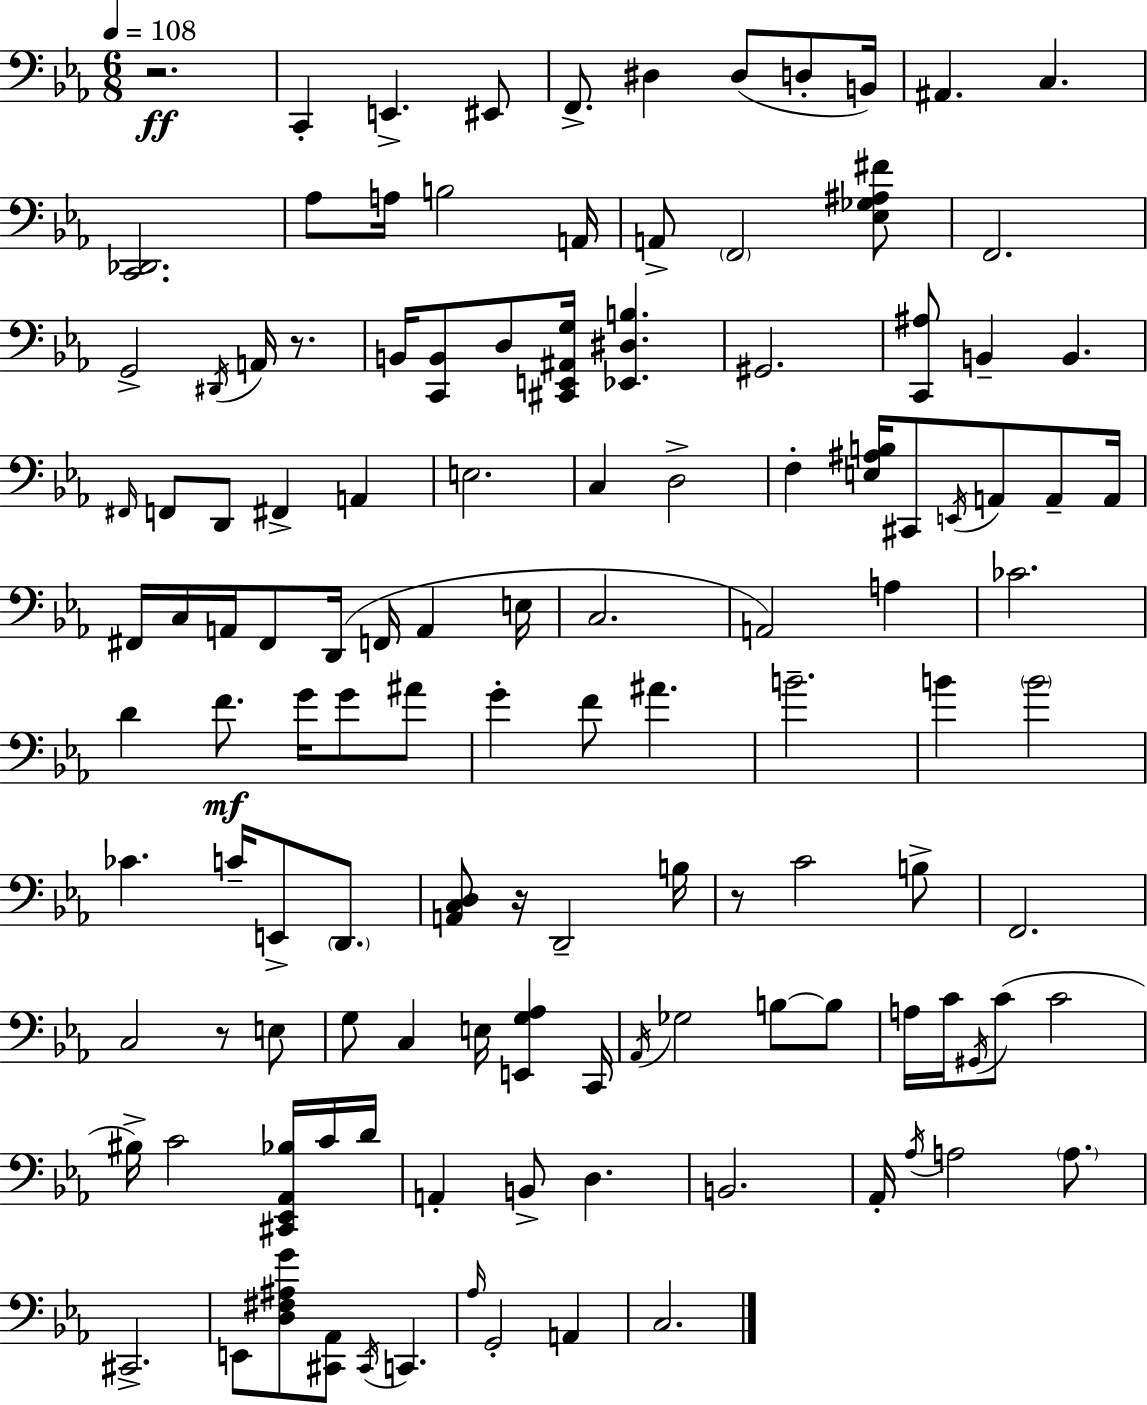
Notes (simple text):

R/h. C2/q E2/q. E#2/e F2/e. D#3/q D#3/e D3/e B2/s A#2/q. C3/q. [C2,Db2]/h. Ab3/e A3/s B3/h A2/s A2/e F2/h [Eb3,Gb3,A#3,F#4]/e F2/h. G2/h {D#2/s} A2/s R/e. B2/s [C2,B2]/e D3/e [C#2,E2,A#2,G3]/s [Eb2,D#3,B3]/q. G#2/h. [C2,A#3]/e B2/q B2/q. {F#2/s} F2/e D2/e F#2/q A2/q E3/h. C3/q D3/h F3/q [E3,A#3,B3]/s C#2/e {E2/s} A2/e A2/e A2/s F#2/s C3/s A2/s F#2/e D2/s F2/s A2/q E3/s C3/h. A2/h A3/q Cb4/h. D4/q F4/e. G4/s G4/e A#4/e G4/q F4/e A#4/q. B4/h. B4/q B4/h Cb4/q. C4/s E2/e D2/e. [A2,C3,D3]/e R/s D2/h B3/s R/e C4/h B3/e F2/h. C3/h R/e E3/e G3/e C3/q E3/s [E2,G3,Ab3]/q C2/s {Ab2/s} Gb3/h B3/e B3/e A3/s C4/s {G#2/s} C4/e C4/h B#3/s C4/h [C#2,Eb2,Ab2,Bb3]/s C4/s D4/s A2/q B2/e D3/q. B2/h. Ab2/s {Ab3/s} A3/h A3/e. C#2/h. E2/e [D3,F#3,A#3,G4]/e [C#2,Ab2]/e {C#2/s} C2/q. {Ab3/s} G2/h A2/q C3/h.